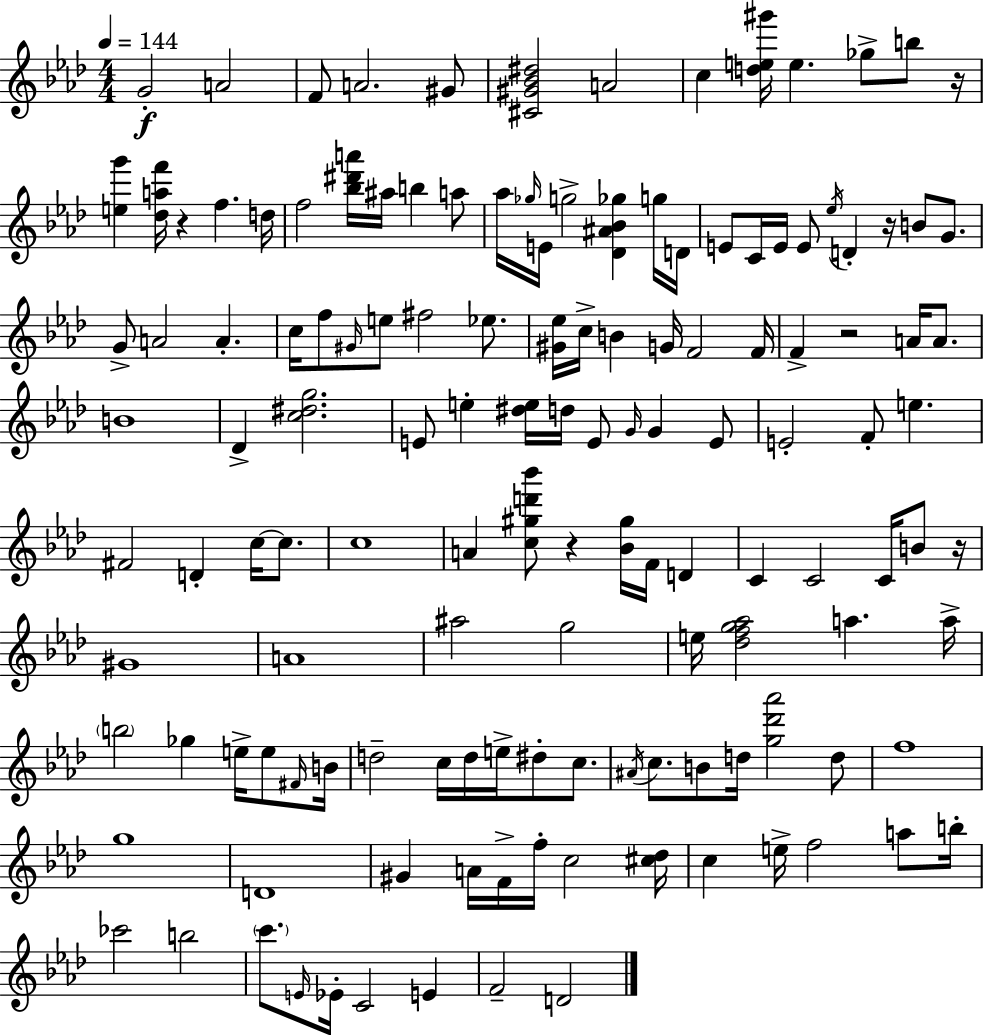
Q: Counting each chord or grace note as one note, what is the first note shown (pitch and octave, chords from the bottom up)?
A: G4